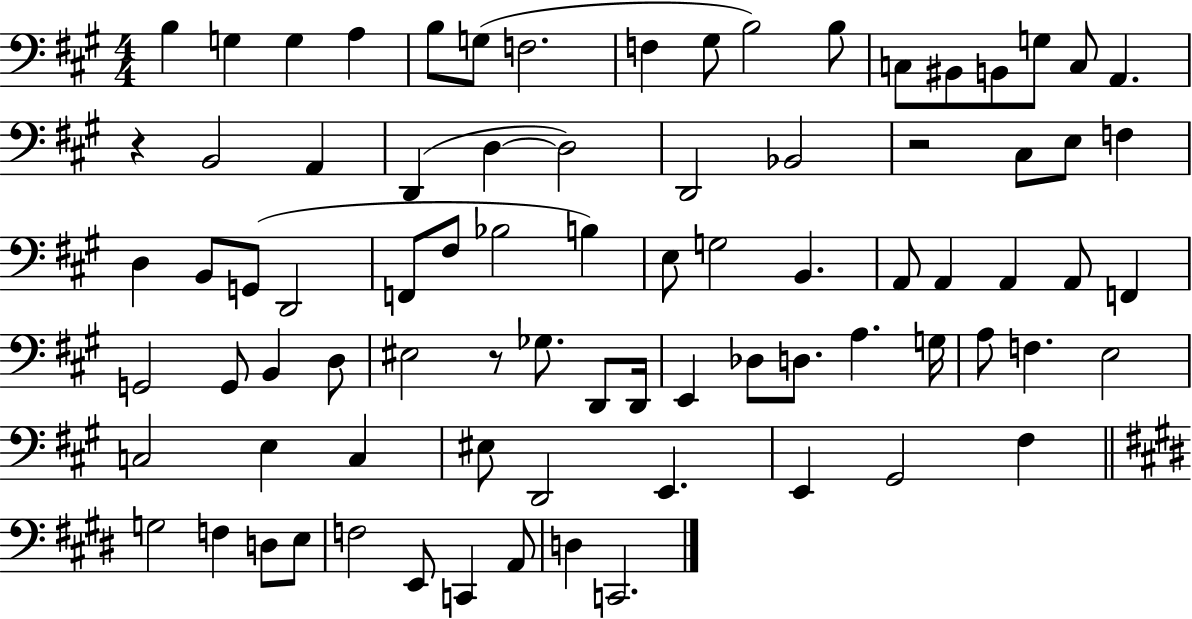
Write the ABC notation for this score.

X:1
T:
M:4/4
L:1/8
K:A clef=bass
B,2 =G,2 =G,2 A,2 | B, (=G, =F,6 | =F,2 G, B,4) B, | =C, ^B,, =B,, =G, =C, A,,3 |
z2 B,,4 A,,2 | (D,,2 D,2- D,4) | D,,4 _B,,4 | z4 C, E, =F,2 |
D,2 B,, (=G,, D,,4 | =F,, ^F, _B,4 =B,2) | E, =G,4 B,,3 | A,, A,,2 A,,2 A,, =F,,2 |
=G,,4 =G,, B,,2 D, | ^E,4 z _G,3/2 D,, D,,/2 | E,,2 _D, =D,3/2 A,3 =G,/2 | A, =F,3 E,4 |
=C,4 E,2 =C,2 | ^E, D,,4 =E,,3 | E,,2 G,,4 F,2 ||
K:E clef=bass
=G,4 =F,2 =D, E, | =F,4 E,, =C,,2 A,, | =D,2 =C,,6 |]